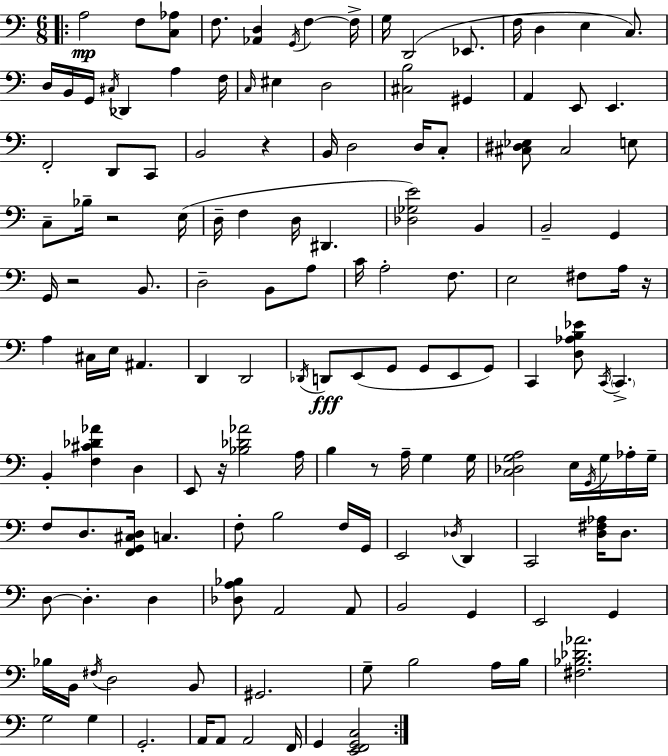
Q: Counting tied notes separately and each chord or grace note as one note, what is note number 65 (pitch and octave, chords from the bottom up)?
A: C#3